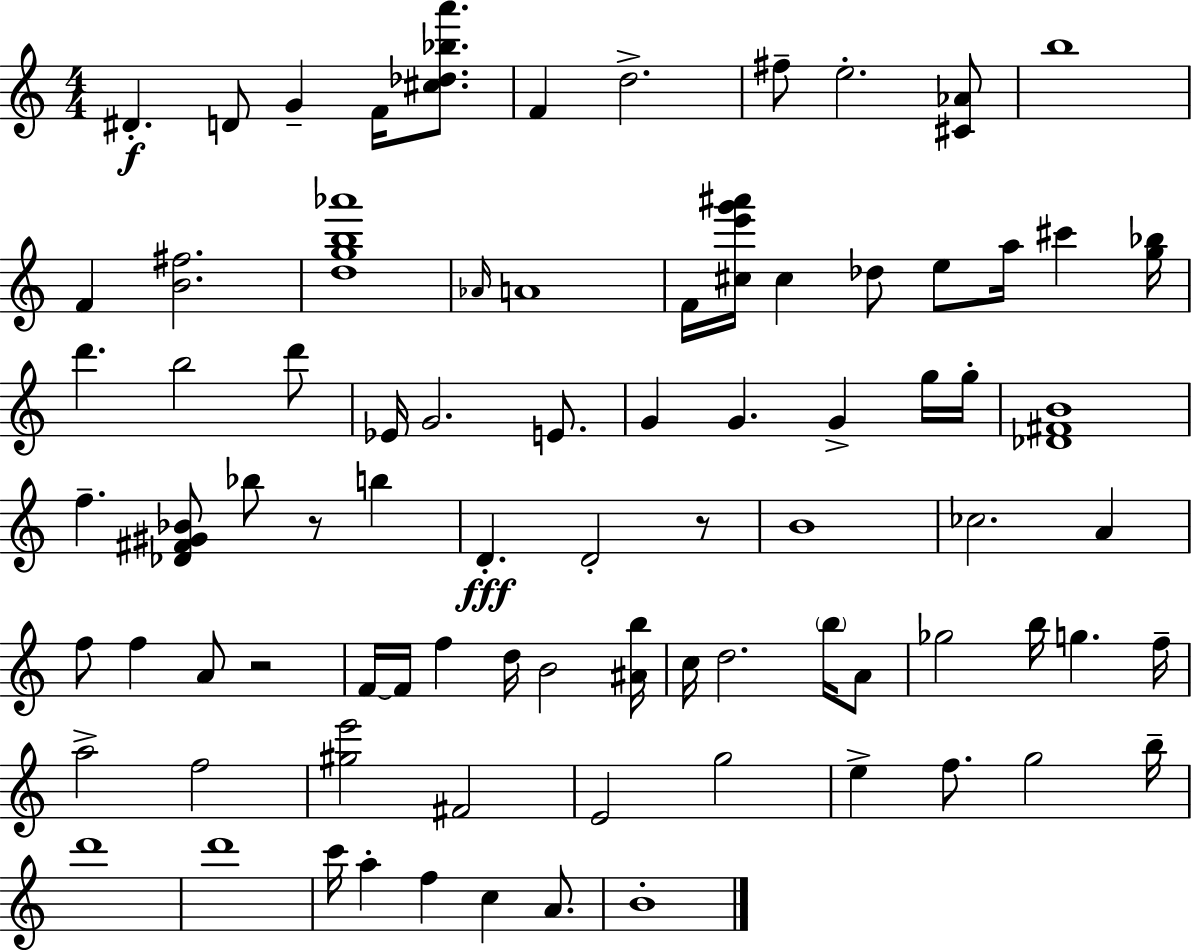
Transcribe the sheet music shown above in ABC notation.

X:1
T:
M:4/4
L:1/8
K:Am
!f!.^D3 =D !tenuto!G2 F/2 [^c_d_ba']3/2 | F2 !accent!d6 | !tenuto!^f .e6 [^C_A] | b8 |
F2 [B^f]6 | [dgb_a']8 | {_A/2} =A8 | F/2 [^ce'g'^a']/2 ^c2 _d e =a/2 ^c'2 [g_b]/2 |
d'3 b4 d' | _E/2 G6 =E3/2 | G2 G3 !accent!G2 g/2 .g/2 | [_D^FB]8 |
!tenuto!f3 [_D^F^G_B] _b z =b2 | !fff!.D3 .D4 z | B8 | _c6 A2 |
f f2 A z4 | F/2- F/2 f2 d/2 B4 [^Ab]/2 | c/2 d6 b/2 A | _g4 b/2 =g3 !tenuto!f/2 |
!accent!a4 f4 | [^ge']4 ^F4 | E4 g4 | !accent!e2 f3/2 g4 !tenuto!b/2 |
d'8 | d'8 | c'/2 .a2 f2 c2 A3/2 | .B8 |]